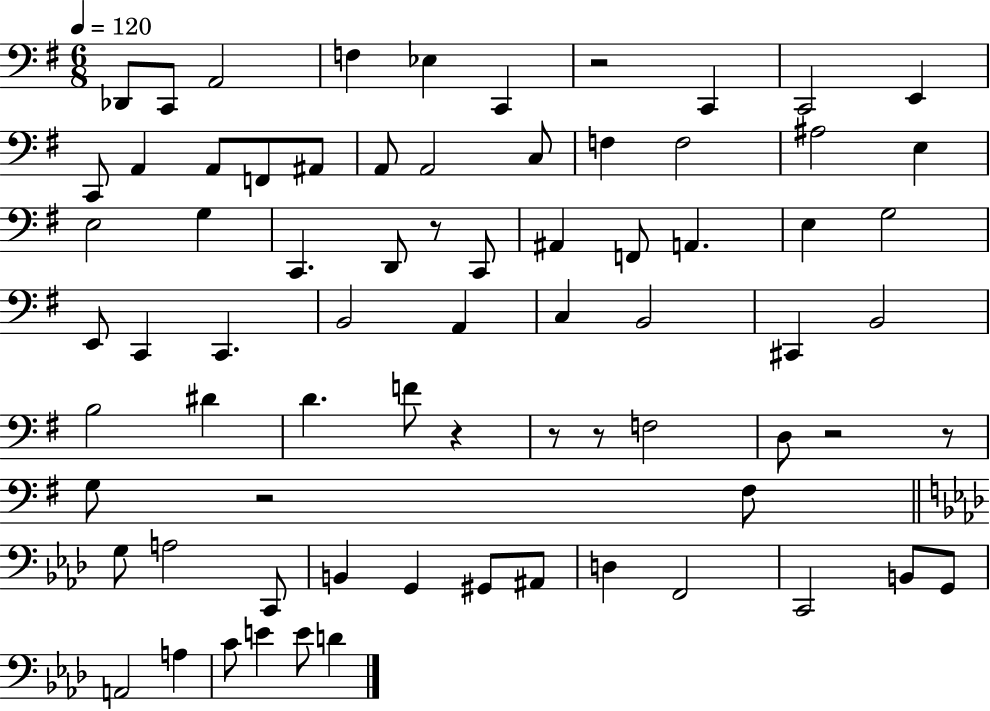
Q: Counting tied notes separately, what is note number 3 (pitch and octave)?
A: A2